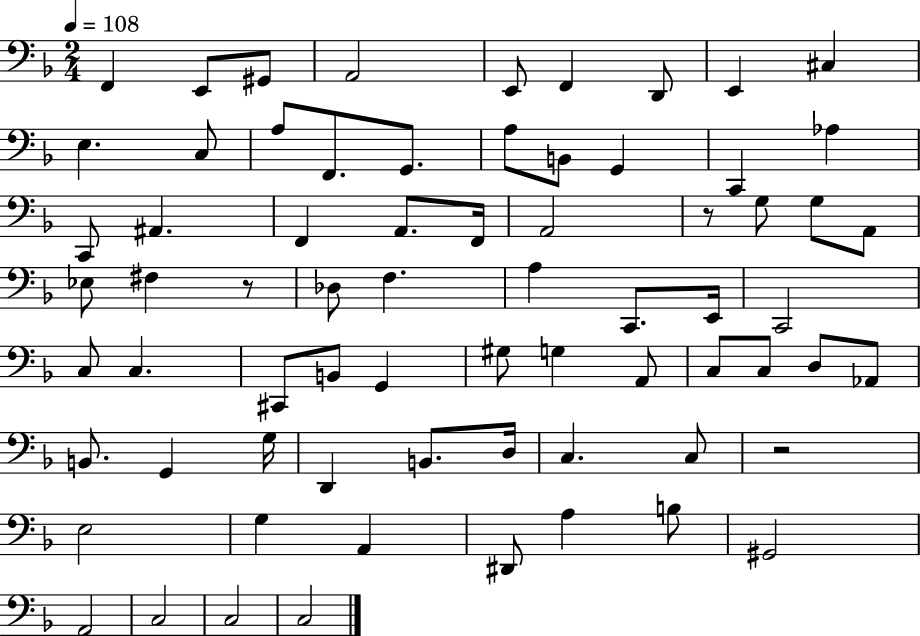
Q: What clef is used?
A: bass